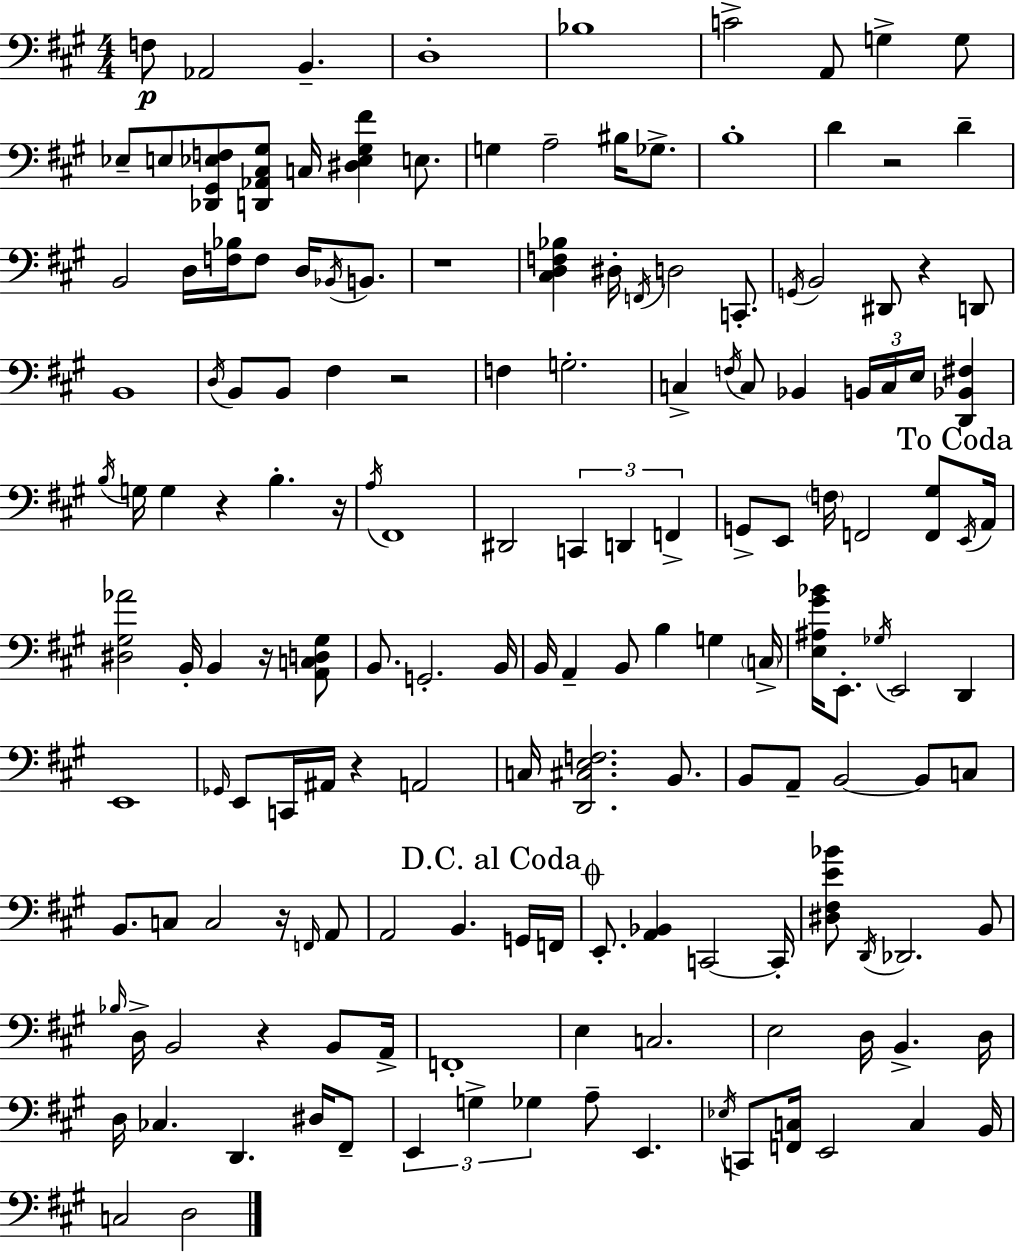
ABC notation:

X:1
T:
M:4/4
L:1/8
K:A clef=bass
!p!=F, _A,,4 !tenuto!B,,3 | .D,8 | _B,8 | !accent!=C4 A,, !accent!=G,2 =G, |
!tenuto!_E, =E, [_D,,G,,_E,=F,] [=D,,_A,,C,G,] =C,/2 [^D,_E,G,^F]2 =E,3/2 | =G,2 !tenuto!A,4 ^B,/2 !accent!_G,3/2 | .B,8 | D2 z4 !tenuto!D2 |
B,,4 D,/2 [=F,_B,]/2 =F, D,/2 {/_B,,/2} =B,,3/2 | z8 | [C,D,=F,_B,]2 .^D,/2 {/=F,,/2} =D,4 .=C,,3/2 | {/=G,,/2} B,,4 ^D,, z2 =D,, |
B,,8 | {/D,/2} B,, B,, F,2 z4 | =F,2 .=G,6 | !accent!=C,2 {/=F,/2} =C, _B,,2 (3=B,,/2 =C,/2 E,/2 [D,,_B,,^F,]2 |
{/B,/2} =G,/2 =G,2 z2 .B,3 z/2 | {/A,/2} F,,8 | ^D,,4 (3=C,,2 =D,,2 !accent!=F,,2 | !accent!=G,, E,, =F,/2 =F,,4 [=F,,^G,] {/E,,/2} A,,/2 "^To Coda"|
[^D,G,_A]4 .B,,/2 B,,2 z/2 [=A,,=C,=D,G,] | B,,3/2 .=G,,6 B,,/2 | B,,/2 !tenuto!A,,2 B,, B,2 =G,2 !accent!=C,/2 | [E,^A,G_B]/2 .E,,3/2 {/_G,/2} E,,4 D,,2 |
E,,8 | {_G,,/2} E,, =C,,/2 ^A,,/2 z2 =A,,4 | =C,/2 [D,,^C,E,=F,]6 B,,3/2 | B,, !tenuto!A,, B,,4- B,, =C, |
B,,3/2 =C, =C,4 z/2 {=F,,/2} A,, | A,,4 B,,3 =G,,/2 =F,,/2 "^D.C. al Coda"| !coda!.E,,3/2 [A,,_B,,]2 =C,,4- .=C,,/2 | [^D,F,E_B] {/=D,,/2} _D,,6 =B,, |
{_B,/2} !accent!D,/2 =B,,4 z2 =B,, !accent!A,,/2 | .=F,,8 | E,2 =C,6 | E,4 D,/2 !accent!B,,3 D,/2 |
D,/2 _C,3 D,,3 ^D,/2 !tenuto!F,, | (3E,,2 !accent!=G,2 _G,2 !tenuto!A, E,,3 | {/_E,/2} =C,, [=F,,=C,]/2 =E,,4 =C,2 B,,/2 | =C,4 D,4 |]